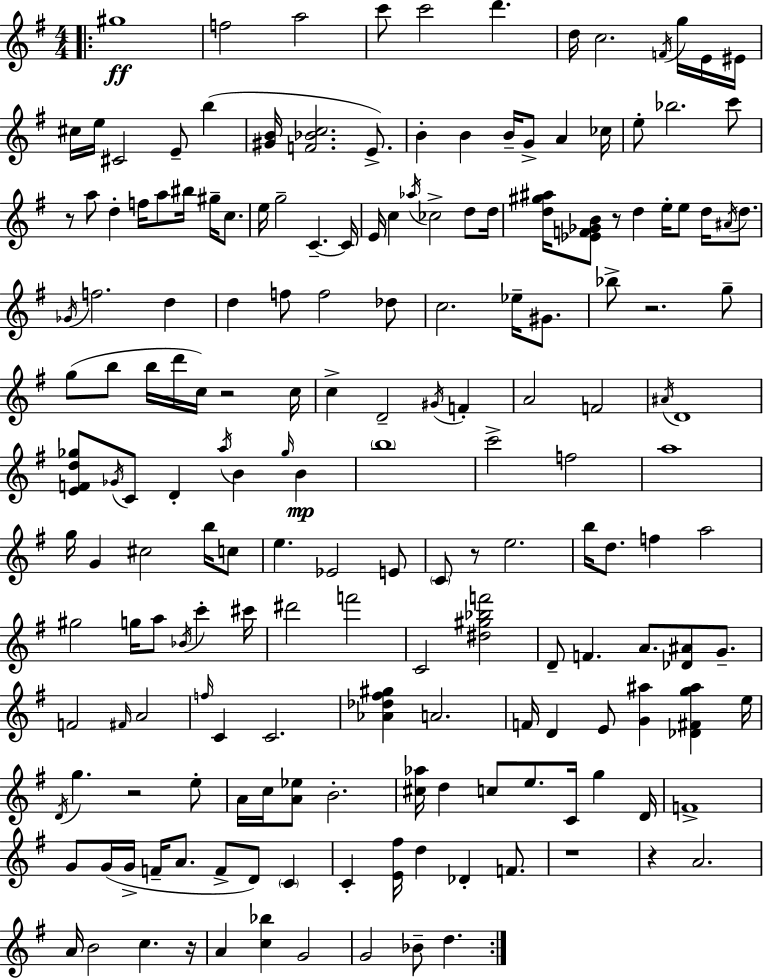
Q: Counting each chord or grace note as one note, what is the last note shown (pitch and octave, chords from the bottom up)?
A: D5